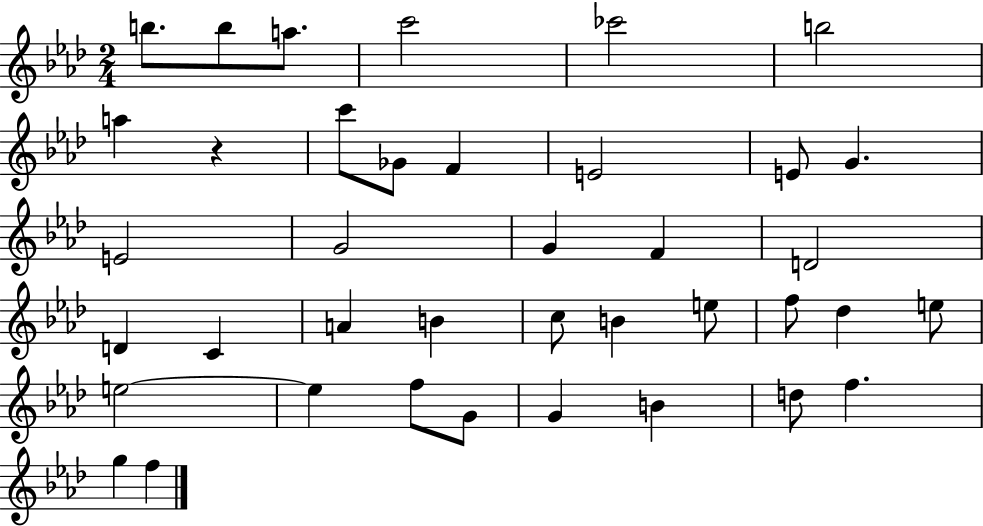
B5/e. B5/e A5/e. C6/h Cb6/h B5/h A5/q R/q C6/e Gb4/e F4/q E4/h E4/e G4/q. E4/h G4/h G4/q F4/q D4/h D4/q C4/q A4/q B4/q C5/e B4/q E5/e F5/e Db5/q E5/e E5/h E5/q F5/e G4/e G4/q B4/q D5/e F5/q. G5/q F5/q